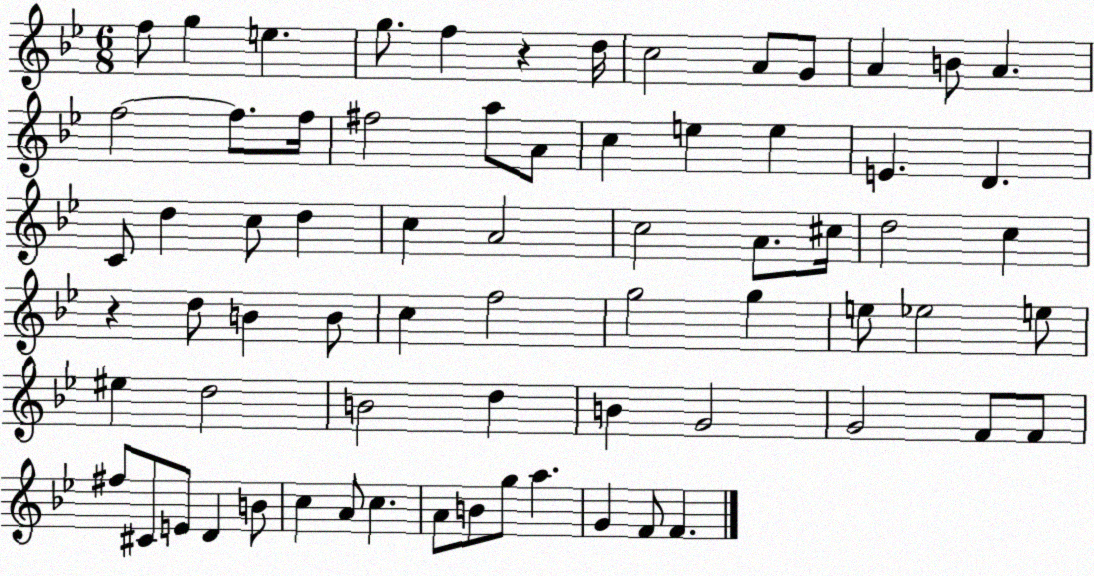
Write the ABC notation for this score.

X:1
T:
M:6/8
L:1/8
K:Bb
f g2 =e3 | g3/2 f2 z2 d/2 | c4 A G | A2 =B A3 |
f4- f3/2 f/2 | ^f4 a A | c2 =e2 =e2 | =E3 D3 |
C d2 c d2 | c2 A4 | c4 A3/2 ^c/2 | d4 c2 |
z2 d =B2 =B | c2 f4 | g4 g2 | =e _e4 =e |
^e2 d4 | =B4 d2 | =B2 G4 | G4 F F |
^f ^C =E D2 =B | c2 A c3 | A =B g a3 | G2 F F3 |]